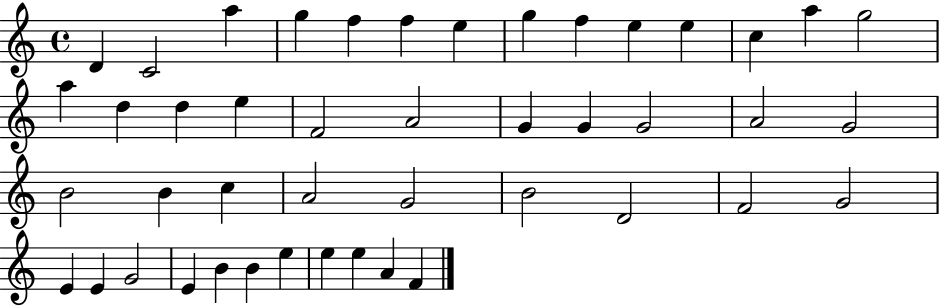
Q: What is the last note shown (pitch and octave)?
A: F4